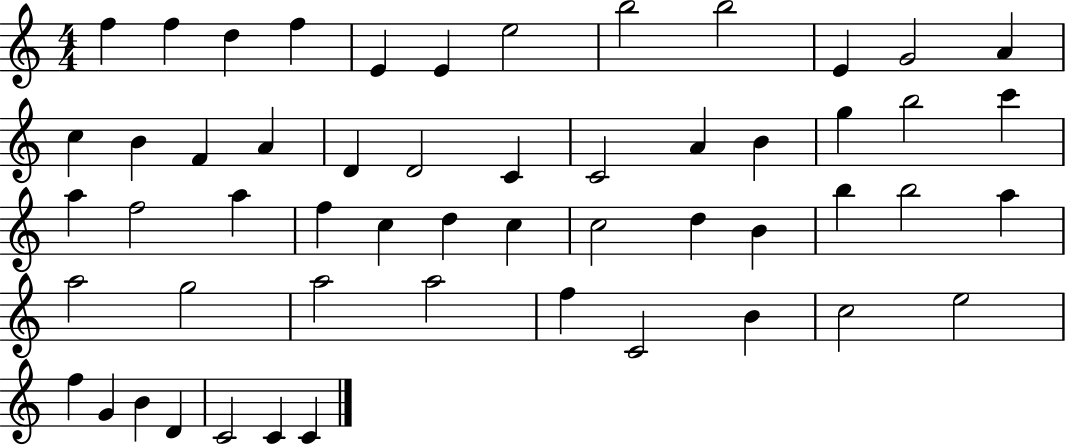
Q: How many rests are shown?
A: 0